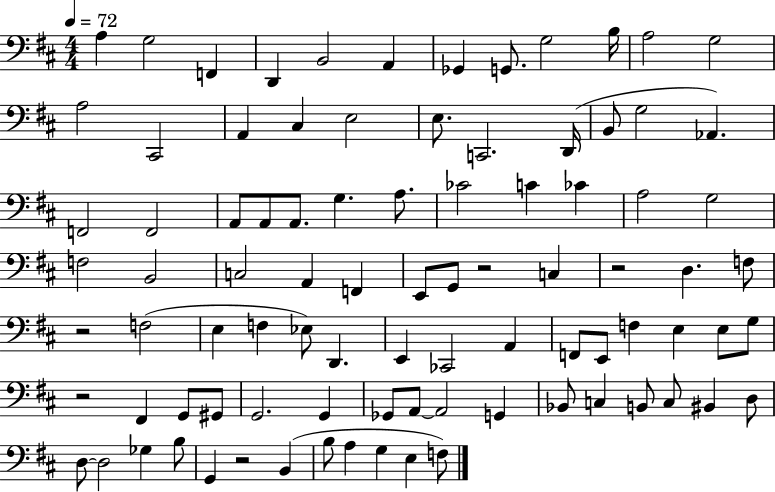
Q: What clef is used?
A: bass